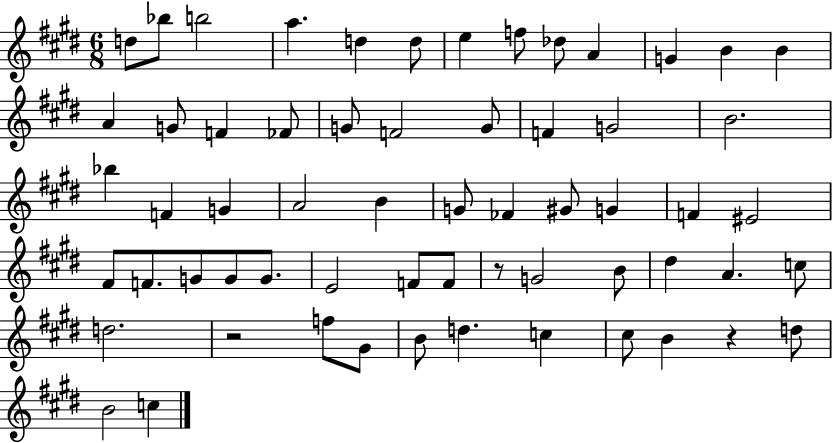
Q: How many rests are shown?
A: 3